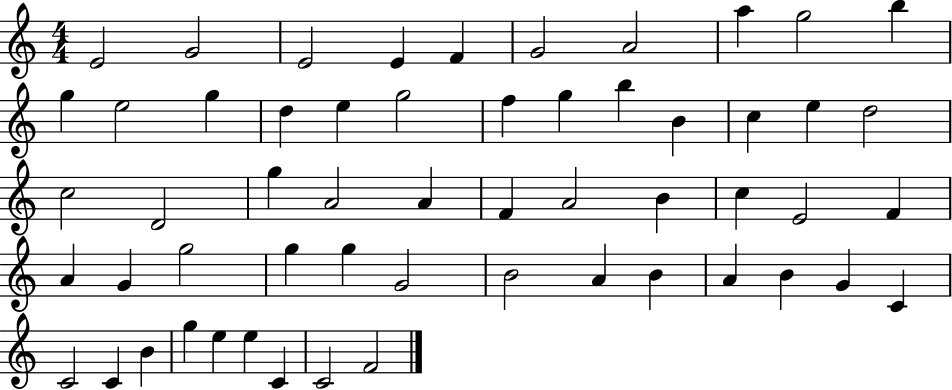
{
  \clef treble
  \numericTimeSignature
  \time 4/4
  \key c \major
  e'2 g'2 | e'2 e'4 f'4 | g'2 a'2 | a''4 g''2 b''4 | \break g''4 e''2 g''4 | d''4 e''4 g''2 | f''4 g''4 b''4 b'4 | c''4 e''4 d''2 | \break c''2 d'2 | g''4 a'2 a'4 | f'4 a'2 b'4 | c''4 e'2 f'4 | \break a'4 g'4 g''2 | g''4 g''4 g'2 | b'2 a'4 b'4 | a'4 b'4 g'4 c'4 | \break c'2 c'4 b'4 | g''4 e''4 e''4 c'4 | c'2 f'2 | \bar "|."
}